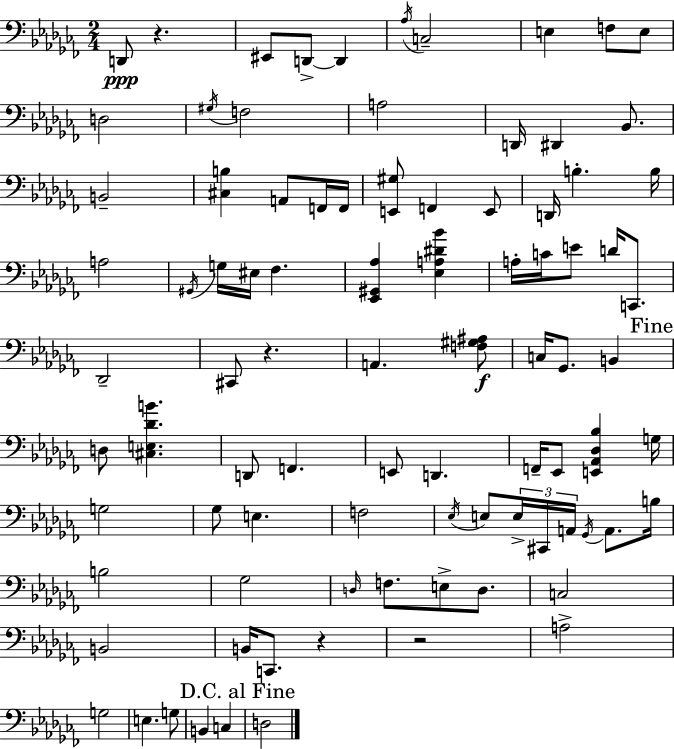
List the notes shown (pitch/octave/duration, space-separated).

D2/e R/q. E#2/e D2/e D2/q {Ab3/s} C3/h E3/q F3/e E3/e D3/h {G#3/s} F3/h A3/h D2/s D#2/q Bb2/e. B2/h [C#3,B3]/q A2/e F2/s F2/s [E2,G#3]/e F2/q E2/e D2/s B3/q. B3/s A3/h {G#2/s} G3/s E#3/s Fb3/q. [Eb2,G#2,Ab3]/q [Eb3,A3,D#4,Bb4]/q A3/s C4/s E4/e D4/s C2/e. Db2/h C#2/e R/q. A2/q. [F3,G#3,A#3]/e C3/s Gb2/e. B2/q D3/e [C#3,E3,Db4,B4]/q. D2/e F2/q. E2/e D2/q. F2/s Eb2/e [E2,Ab2,Db3,Bb3]/q G3/s G3/h Gb3/e E3/q. F3/h {Eb3/s} E3/e 3(E3/s C#2/s A2/s) {Gb2/s} A2/e. B3/s B3/h Gb3/h {D3/s} F3/e. E3/e D3/e. C3/h B2/h B2/s C2/e. R/q R/h A3/h G3/h E3/q. G3/e B2/q C3/q D3/h